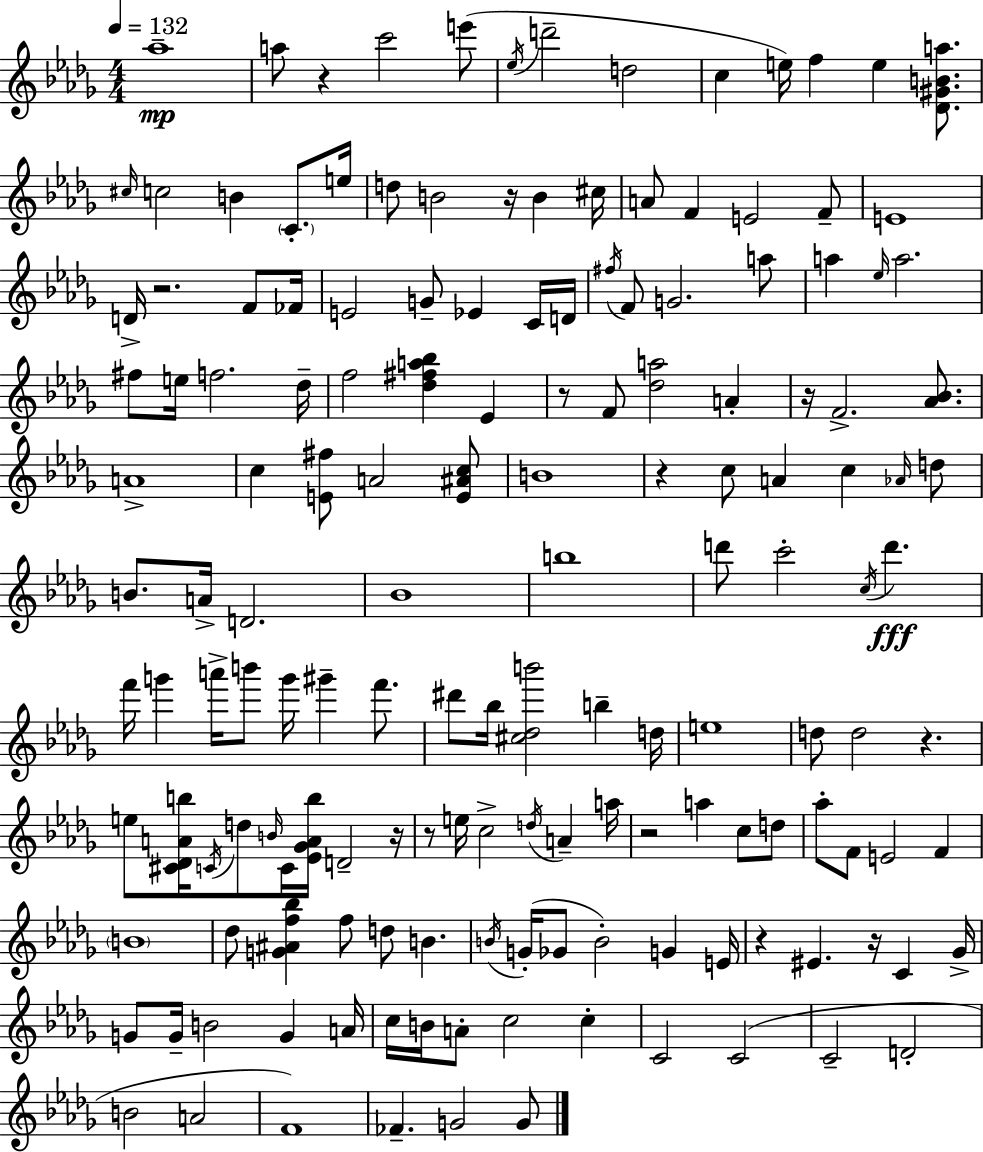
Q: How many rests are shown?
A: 12